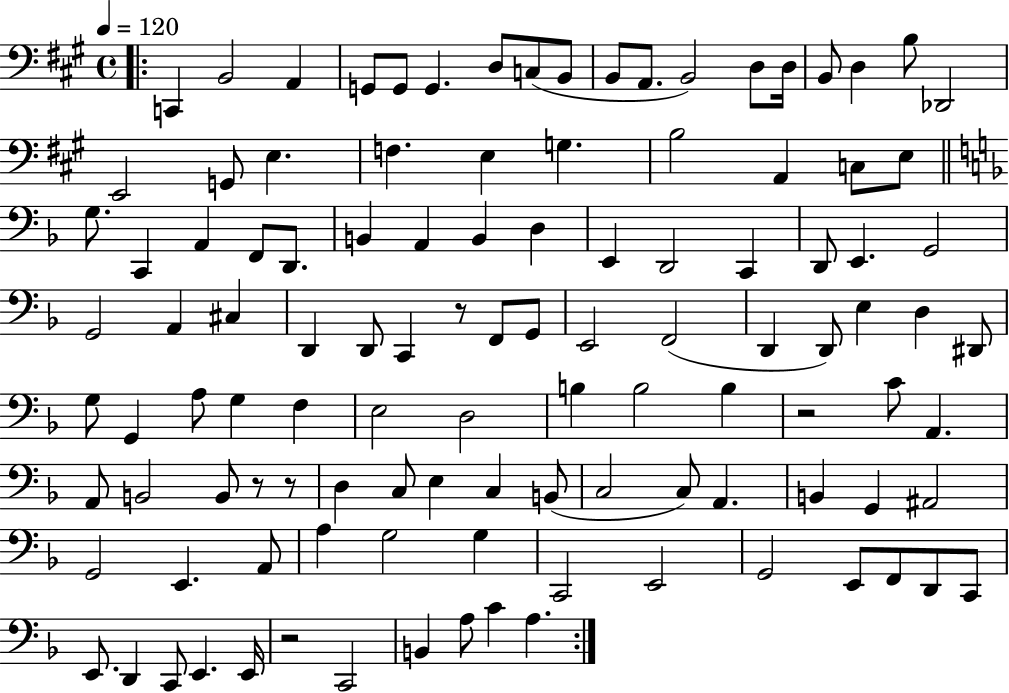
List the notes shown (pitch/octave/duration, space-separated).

C2/q B2/h A2/q G2/e G2/e G2/q. D3/e C3/e B2/e B2/e A2/e. B2/h D3/e D3/s B2/e D3/q B3/e Db2/h E2/h G2/e E3/q. F3/q. E3/q G3/q. B3/h A2/q C3/e E3/e G3/e. C2/q A2/q F2/e D2/e. B2/q A2/q B2/q D3/q E2/q D2/h C2/q D2/e E2/q. G2/h G2/h A2/q C#3/q D2/q D2/e C2/q R/e F2/e G2/e E2/h F2/h D2/q D2/e E3/q D3/q D#2/e G3/e G2/q A3/e G3/q F3/q E3/h D3/h B3/q B3/h B3/q R/h C4/e A2/q. A2/e B2/h B2/e R/e R/e D3/q C3/e E3/q C3/q B2/e C3/h C3/e A2/q. B2/q G2/q A#2/h G2/h E2/q. A2/e A3/q G3/h G3/q C2/h E2/h G2/h E2/e F2/e D2/e C2/e E2/e. D2/q C2/e E2/q. E2/s R/h C2/h B2/q A3/e C4/q A3/q.